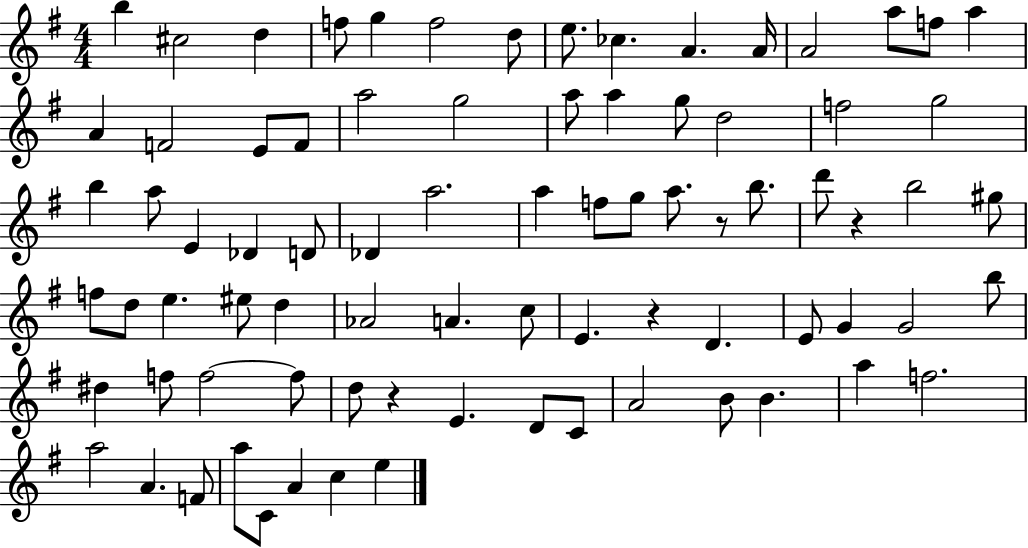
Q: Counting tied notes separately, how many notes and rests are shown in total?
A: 81